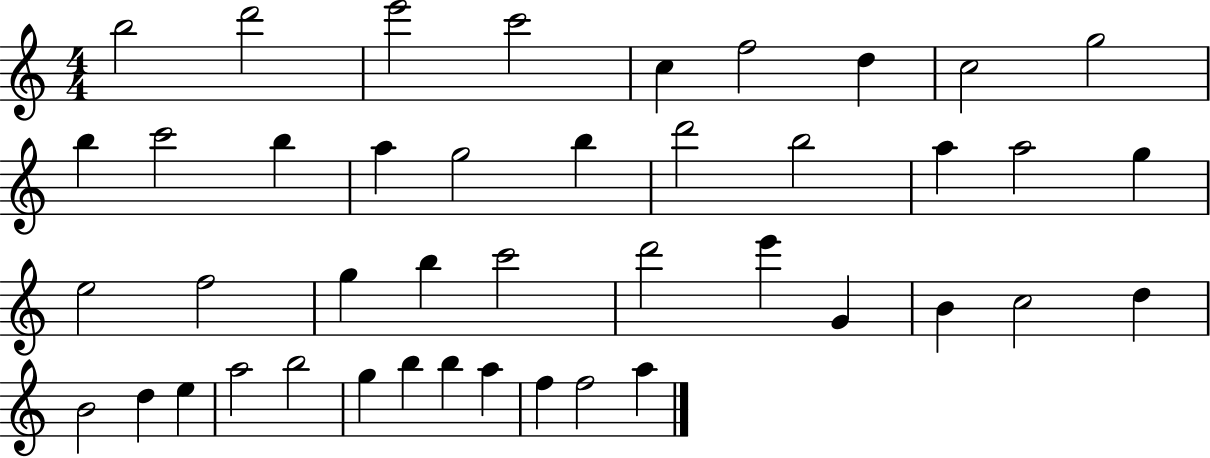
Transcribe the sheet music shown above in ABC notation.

X:1
T:
M:4/4
L:1/8
K:C
b4 d'4 | e'4 c'4 | c2 f4 d2 | c4 g4 |
b2 c'4 b2 | a2 g4 b2 | d'4 b4 | a2 a4 g2 |
e4 f4 | g2 b2 c'4 | d'4 e'2 G2 | B2 c4 d2 |
B4 d2 e2 | a4 b4 | g2 b2 b2 a2 | f2 f4 a2 |]